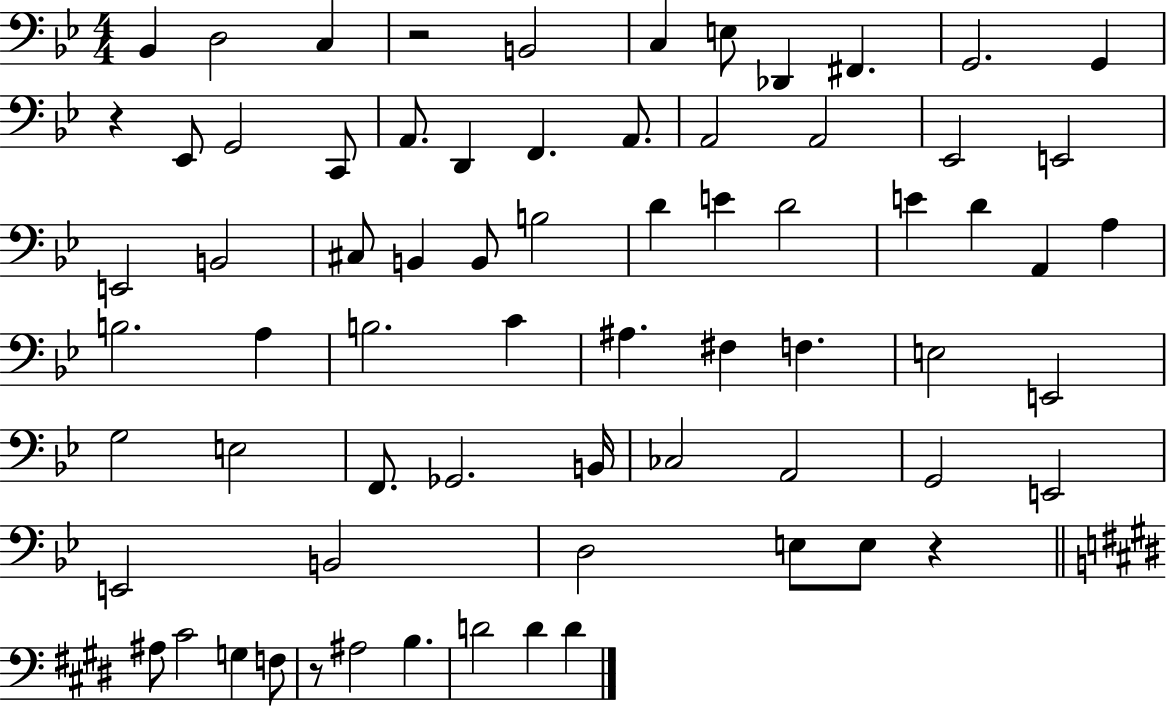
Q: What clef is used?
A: bass